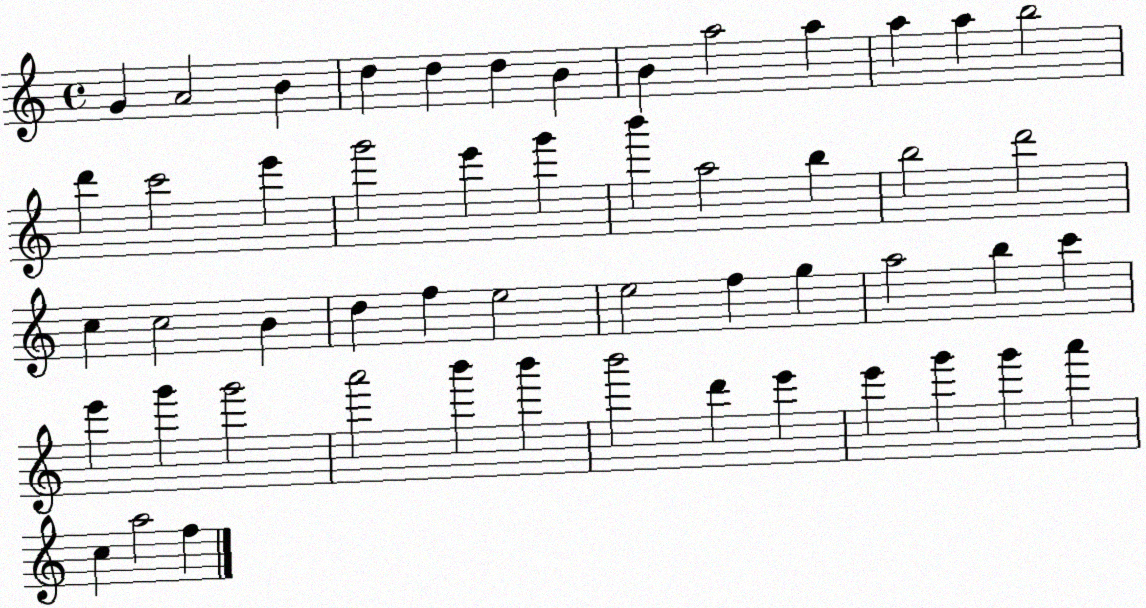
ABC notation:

X:1
T:
M:C
L:1/8
K:C
G2 A4 B2 | d2 d2 d2 B2 | B2 a4 a2 | a2 a2 b4 |
d'2 c'4 e'2 | g'4 e'2 g'2 | b'2 a4 b2 | b4 d'4 |
c2 c4 B2 | d2 f2 e4 | e4 f2 g2 | a4 b2 c'2 |
e'2 g'2 g'4 | a'4 b'2 b'2 | b'4 d'2 e'2 | e'2 g'2 g'2 a'2 |
c2 a4 f2 |]